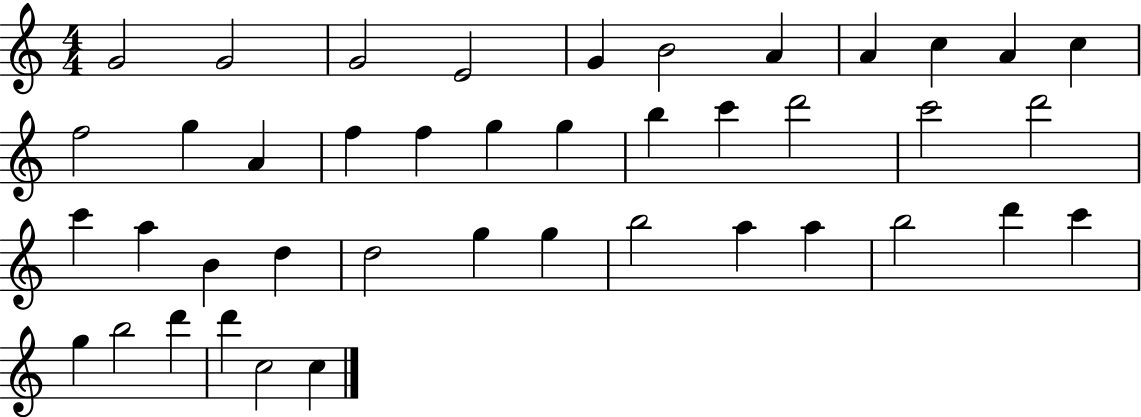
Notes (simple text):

G4/h G4/h G4/h E4/h G4/q B4/h A4/q A4/q C5/q A4/q C5/q F5/h G5/q A4/q F5/q F5/q G5/q G5/q B5/q C6/q D6/h C6/h D6/h C6/q A5/q B4/q D5/q D5/h G5/q G5/q B5/h A5/q A5/q B5/h D6/q C6/q G5/q B5/h D6/q D6/q C5/h C5/q